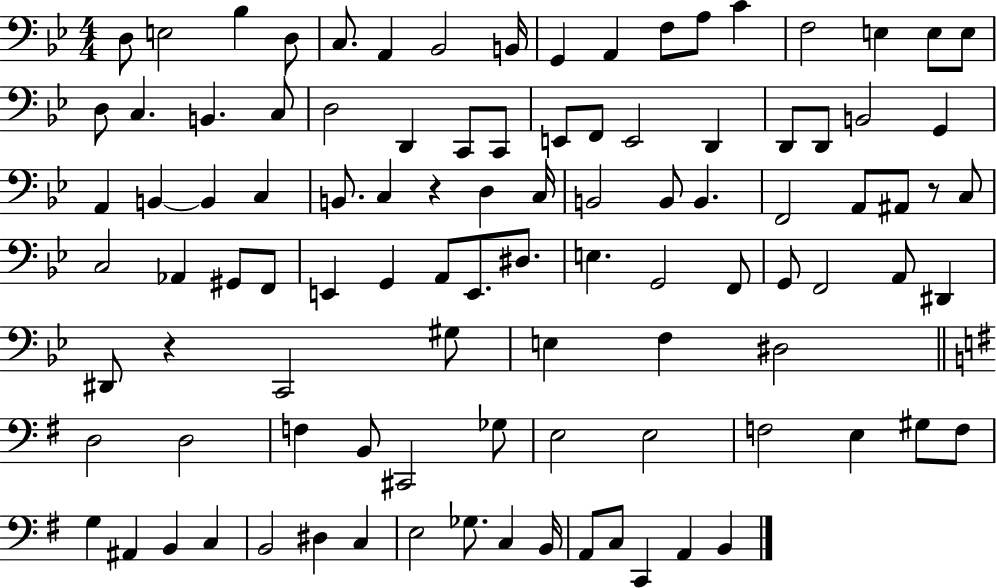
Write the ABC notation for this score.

X:1
T:
M:4/4
L:1/8
K:Bb clef=bass
D, =E,4 B,2 D, | C,3/2 A,,2 B,,4 =B,,/2 | G,,2 A,,2 F, A, C2 | F,4 =E,2 =E, =E, |
D, C,3 =B,,3 C, | D,4 D,,2 C,, C,, | =E,, F,, =E,,4 D,,2 | D,, D,, =B,,4 G,,2 |
A,,2 =B,,2- =B,,2 C,2 | =B,,3/2 C,2 z2 D,2 C,/2 | =B,,4 =B,, =B,,3 | F,,4 A,, ^A,, z C, |
C,4 _A,,2 ^G,, F,, | =E,,2 G,,2 A,, =E,,3/2 ^D,3/2 | =E,3 G,,4 F,, | G,, F,,4 A,, ^D,,2 |
^D,, z2 C,,4 ^G, | =E,2 F,2 ^D,4 ||
K:Em clef=bass
D,4 D,4 | =F,2 B,, ^C,,4 _G, | E,4 E,4 | =F,4 E,2 ^G, =F, |
G,2 ^A,,2 B,,2 C,2 | B,,4 ^D,2 C,2 | E,4 _G,3/2 C,2 B,,/2 | A,, C, C,,2 A,,2 B,,2 |]